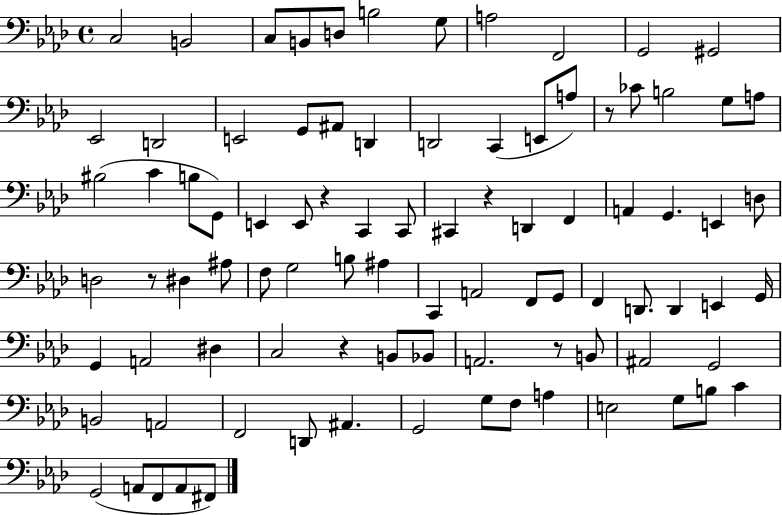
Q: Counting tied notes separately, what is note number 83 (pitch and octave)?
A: A2